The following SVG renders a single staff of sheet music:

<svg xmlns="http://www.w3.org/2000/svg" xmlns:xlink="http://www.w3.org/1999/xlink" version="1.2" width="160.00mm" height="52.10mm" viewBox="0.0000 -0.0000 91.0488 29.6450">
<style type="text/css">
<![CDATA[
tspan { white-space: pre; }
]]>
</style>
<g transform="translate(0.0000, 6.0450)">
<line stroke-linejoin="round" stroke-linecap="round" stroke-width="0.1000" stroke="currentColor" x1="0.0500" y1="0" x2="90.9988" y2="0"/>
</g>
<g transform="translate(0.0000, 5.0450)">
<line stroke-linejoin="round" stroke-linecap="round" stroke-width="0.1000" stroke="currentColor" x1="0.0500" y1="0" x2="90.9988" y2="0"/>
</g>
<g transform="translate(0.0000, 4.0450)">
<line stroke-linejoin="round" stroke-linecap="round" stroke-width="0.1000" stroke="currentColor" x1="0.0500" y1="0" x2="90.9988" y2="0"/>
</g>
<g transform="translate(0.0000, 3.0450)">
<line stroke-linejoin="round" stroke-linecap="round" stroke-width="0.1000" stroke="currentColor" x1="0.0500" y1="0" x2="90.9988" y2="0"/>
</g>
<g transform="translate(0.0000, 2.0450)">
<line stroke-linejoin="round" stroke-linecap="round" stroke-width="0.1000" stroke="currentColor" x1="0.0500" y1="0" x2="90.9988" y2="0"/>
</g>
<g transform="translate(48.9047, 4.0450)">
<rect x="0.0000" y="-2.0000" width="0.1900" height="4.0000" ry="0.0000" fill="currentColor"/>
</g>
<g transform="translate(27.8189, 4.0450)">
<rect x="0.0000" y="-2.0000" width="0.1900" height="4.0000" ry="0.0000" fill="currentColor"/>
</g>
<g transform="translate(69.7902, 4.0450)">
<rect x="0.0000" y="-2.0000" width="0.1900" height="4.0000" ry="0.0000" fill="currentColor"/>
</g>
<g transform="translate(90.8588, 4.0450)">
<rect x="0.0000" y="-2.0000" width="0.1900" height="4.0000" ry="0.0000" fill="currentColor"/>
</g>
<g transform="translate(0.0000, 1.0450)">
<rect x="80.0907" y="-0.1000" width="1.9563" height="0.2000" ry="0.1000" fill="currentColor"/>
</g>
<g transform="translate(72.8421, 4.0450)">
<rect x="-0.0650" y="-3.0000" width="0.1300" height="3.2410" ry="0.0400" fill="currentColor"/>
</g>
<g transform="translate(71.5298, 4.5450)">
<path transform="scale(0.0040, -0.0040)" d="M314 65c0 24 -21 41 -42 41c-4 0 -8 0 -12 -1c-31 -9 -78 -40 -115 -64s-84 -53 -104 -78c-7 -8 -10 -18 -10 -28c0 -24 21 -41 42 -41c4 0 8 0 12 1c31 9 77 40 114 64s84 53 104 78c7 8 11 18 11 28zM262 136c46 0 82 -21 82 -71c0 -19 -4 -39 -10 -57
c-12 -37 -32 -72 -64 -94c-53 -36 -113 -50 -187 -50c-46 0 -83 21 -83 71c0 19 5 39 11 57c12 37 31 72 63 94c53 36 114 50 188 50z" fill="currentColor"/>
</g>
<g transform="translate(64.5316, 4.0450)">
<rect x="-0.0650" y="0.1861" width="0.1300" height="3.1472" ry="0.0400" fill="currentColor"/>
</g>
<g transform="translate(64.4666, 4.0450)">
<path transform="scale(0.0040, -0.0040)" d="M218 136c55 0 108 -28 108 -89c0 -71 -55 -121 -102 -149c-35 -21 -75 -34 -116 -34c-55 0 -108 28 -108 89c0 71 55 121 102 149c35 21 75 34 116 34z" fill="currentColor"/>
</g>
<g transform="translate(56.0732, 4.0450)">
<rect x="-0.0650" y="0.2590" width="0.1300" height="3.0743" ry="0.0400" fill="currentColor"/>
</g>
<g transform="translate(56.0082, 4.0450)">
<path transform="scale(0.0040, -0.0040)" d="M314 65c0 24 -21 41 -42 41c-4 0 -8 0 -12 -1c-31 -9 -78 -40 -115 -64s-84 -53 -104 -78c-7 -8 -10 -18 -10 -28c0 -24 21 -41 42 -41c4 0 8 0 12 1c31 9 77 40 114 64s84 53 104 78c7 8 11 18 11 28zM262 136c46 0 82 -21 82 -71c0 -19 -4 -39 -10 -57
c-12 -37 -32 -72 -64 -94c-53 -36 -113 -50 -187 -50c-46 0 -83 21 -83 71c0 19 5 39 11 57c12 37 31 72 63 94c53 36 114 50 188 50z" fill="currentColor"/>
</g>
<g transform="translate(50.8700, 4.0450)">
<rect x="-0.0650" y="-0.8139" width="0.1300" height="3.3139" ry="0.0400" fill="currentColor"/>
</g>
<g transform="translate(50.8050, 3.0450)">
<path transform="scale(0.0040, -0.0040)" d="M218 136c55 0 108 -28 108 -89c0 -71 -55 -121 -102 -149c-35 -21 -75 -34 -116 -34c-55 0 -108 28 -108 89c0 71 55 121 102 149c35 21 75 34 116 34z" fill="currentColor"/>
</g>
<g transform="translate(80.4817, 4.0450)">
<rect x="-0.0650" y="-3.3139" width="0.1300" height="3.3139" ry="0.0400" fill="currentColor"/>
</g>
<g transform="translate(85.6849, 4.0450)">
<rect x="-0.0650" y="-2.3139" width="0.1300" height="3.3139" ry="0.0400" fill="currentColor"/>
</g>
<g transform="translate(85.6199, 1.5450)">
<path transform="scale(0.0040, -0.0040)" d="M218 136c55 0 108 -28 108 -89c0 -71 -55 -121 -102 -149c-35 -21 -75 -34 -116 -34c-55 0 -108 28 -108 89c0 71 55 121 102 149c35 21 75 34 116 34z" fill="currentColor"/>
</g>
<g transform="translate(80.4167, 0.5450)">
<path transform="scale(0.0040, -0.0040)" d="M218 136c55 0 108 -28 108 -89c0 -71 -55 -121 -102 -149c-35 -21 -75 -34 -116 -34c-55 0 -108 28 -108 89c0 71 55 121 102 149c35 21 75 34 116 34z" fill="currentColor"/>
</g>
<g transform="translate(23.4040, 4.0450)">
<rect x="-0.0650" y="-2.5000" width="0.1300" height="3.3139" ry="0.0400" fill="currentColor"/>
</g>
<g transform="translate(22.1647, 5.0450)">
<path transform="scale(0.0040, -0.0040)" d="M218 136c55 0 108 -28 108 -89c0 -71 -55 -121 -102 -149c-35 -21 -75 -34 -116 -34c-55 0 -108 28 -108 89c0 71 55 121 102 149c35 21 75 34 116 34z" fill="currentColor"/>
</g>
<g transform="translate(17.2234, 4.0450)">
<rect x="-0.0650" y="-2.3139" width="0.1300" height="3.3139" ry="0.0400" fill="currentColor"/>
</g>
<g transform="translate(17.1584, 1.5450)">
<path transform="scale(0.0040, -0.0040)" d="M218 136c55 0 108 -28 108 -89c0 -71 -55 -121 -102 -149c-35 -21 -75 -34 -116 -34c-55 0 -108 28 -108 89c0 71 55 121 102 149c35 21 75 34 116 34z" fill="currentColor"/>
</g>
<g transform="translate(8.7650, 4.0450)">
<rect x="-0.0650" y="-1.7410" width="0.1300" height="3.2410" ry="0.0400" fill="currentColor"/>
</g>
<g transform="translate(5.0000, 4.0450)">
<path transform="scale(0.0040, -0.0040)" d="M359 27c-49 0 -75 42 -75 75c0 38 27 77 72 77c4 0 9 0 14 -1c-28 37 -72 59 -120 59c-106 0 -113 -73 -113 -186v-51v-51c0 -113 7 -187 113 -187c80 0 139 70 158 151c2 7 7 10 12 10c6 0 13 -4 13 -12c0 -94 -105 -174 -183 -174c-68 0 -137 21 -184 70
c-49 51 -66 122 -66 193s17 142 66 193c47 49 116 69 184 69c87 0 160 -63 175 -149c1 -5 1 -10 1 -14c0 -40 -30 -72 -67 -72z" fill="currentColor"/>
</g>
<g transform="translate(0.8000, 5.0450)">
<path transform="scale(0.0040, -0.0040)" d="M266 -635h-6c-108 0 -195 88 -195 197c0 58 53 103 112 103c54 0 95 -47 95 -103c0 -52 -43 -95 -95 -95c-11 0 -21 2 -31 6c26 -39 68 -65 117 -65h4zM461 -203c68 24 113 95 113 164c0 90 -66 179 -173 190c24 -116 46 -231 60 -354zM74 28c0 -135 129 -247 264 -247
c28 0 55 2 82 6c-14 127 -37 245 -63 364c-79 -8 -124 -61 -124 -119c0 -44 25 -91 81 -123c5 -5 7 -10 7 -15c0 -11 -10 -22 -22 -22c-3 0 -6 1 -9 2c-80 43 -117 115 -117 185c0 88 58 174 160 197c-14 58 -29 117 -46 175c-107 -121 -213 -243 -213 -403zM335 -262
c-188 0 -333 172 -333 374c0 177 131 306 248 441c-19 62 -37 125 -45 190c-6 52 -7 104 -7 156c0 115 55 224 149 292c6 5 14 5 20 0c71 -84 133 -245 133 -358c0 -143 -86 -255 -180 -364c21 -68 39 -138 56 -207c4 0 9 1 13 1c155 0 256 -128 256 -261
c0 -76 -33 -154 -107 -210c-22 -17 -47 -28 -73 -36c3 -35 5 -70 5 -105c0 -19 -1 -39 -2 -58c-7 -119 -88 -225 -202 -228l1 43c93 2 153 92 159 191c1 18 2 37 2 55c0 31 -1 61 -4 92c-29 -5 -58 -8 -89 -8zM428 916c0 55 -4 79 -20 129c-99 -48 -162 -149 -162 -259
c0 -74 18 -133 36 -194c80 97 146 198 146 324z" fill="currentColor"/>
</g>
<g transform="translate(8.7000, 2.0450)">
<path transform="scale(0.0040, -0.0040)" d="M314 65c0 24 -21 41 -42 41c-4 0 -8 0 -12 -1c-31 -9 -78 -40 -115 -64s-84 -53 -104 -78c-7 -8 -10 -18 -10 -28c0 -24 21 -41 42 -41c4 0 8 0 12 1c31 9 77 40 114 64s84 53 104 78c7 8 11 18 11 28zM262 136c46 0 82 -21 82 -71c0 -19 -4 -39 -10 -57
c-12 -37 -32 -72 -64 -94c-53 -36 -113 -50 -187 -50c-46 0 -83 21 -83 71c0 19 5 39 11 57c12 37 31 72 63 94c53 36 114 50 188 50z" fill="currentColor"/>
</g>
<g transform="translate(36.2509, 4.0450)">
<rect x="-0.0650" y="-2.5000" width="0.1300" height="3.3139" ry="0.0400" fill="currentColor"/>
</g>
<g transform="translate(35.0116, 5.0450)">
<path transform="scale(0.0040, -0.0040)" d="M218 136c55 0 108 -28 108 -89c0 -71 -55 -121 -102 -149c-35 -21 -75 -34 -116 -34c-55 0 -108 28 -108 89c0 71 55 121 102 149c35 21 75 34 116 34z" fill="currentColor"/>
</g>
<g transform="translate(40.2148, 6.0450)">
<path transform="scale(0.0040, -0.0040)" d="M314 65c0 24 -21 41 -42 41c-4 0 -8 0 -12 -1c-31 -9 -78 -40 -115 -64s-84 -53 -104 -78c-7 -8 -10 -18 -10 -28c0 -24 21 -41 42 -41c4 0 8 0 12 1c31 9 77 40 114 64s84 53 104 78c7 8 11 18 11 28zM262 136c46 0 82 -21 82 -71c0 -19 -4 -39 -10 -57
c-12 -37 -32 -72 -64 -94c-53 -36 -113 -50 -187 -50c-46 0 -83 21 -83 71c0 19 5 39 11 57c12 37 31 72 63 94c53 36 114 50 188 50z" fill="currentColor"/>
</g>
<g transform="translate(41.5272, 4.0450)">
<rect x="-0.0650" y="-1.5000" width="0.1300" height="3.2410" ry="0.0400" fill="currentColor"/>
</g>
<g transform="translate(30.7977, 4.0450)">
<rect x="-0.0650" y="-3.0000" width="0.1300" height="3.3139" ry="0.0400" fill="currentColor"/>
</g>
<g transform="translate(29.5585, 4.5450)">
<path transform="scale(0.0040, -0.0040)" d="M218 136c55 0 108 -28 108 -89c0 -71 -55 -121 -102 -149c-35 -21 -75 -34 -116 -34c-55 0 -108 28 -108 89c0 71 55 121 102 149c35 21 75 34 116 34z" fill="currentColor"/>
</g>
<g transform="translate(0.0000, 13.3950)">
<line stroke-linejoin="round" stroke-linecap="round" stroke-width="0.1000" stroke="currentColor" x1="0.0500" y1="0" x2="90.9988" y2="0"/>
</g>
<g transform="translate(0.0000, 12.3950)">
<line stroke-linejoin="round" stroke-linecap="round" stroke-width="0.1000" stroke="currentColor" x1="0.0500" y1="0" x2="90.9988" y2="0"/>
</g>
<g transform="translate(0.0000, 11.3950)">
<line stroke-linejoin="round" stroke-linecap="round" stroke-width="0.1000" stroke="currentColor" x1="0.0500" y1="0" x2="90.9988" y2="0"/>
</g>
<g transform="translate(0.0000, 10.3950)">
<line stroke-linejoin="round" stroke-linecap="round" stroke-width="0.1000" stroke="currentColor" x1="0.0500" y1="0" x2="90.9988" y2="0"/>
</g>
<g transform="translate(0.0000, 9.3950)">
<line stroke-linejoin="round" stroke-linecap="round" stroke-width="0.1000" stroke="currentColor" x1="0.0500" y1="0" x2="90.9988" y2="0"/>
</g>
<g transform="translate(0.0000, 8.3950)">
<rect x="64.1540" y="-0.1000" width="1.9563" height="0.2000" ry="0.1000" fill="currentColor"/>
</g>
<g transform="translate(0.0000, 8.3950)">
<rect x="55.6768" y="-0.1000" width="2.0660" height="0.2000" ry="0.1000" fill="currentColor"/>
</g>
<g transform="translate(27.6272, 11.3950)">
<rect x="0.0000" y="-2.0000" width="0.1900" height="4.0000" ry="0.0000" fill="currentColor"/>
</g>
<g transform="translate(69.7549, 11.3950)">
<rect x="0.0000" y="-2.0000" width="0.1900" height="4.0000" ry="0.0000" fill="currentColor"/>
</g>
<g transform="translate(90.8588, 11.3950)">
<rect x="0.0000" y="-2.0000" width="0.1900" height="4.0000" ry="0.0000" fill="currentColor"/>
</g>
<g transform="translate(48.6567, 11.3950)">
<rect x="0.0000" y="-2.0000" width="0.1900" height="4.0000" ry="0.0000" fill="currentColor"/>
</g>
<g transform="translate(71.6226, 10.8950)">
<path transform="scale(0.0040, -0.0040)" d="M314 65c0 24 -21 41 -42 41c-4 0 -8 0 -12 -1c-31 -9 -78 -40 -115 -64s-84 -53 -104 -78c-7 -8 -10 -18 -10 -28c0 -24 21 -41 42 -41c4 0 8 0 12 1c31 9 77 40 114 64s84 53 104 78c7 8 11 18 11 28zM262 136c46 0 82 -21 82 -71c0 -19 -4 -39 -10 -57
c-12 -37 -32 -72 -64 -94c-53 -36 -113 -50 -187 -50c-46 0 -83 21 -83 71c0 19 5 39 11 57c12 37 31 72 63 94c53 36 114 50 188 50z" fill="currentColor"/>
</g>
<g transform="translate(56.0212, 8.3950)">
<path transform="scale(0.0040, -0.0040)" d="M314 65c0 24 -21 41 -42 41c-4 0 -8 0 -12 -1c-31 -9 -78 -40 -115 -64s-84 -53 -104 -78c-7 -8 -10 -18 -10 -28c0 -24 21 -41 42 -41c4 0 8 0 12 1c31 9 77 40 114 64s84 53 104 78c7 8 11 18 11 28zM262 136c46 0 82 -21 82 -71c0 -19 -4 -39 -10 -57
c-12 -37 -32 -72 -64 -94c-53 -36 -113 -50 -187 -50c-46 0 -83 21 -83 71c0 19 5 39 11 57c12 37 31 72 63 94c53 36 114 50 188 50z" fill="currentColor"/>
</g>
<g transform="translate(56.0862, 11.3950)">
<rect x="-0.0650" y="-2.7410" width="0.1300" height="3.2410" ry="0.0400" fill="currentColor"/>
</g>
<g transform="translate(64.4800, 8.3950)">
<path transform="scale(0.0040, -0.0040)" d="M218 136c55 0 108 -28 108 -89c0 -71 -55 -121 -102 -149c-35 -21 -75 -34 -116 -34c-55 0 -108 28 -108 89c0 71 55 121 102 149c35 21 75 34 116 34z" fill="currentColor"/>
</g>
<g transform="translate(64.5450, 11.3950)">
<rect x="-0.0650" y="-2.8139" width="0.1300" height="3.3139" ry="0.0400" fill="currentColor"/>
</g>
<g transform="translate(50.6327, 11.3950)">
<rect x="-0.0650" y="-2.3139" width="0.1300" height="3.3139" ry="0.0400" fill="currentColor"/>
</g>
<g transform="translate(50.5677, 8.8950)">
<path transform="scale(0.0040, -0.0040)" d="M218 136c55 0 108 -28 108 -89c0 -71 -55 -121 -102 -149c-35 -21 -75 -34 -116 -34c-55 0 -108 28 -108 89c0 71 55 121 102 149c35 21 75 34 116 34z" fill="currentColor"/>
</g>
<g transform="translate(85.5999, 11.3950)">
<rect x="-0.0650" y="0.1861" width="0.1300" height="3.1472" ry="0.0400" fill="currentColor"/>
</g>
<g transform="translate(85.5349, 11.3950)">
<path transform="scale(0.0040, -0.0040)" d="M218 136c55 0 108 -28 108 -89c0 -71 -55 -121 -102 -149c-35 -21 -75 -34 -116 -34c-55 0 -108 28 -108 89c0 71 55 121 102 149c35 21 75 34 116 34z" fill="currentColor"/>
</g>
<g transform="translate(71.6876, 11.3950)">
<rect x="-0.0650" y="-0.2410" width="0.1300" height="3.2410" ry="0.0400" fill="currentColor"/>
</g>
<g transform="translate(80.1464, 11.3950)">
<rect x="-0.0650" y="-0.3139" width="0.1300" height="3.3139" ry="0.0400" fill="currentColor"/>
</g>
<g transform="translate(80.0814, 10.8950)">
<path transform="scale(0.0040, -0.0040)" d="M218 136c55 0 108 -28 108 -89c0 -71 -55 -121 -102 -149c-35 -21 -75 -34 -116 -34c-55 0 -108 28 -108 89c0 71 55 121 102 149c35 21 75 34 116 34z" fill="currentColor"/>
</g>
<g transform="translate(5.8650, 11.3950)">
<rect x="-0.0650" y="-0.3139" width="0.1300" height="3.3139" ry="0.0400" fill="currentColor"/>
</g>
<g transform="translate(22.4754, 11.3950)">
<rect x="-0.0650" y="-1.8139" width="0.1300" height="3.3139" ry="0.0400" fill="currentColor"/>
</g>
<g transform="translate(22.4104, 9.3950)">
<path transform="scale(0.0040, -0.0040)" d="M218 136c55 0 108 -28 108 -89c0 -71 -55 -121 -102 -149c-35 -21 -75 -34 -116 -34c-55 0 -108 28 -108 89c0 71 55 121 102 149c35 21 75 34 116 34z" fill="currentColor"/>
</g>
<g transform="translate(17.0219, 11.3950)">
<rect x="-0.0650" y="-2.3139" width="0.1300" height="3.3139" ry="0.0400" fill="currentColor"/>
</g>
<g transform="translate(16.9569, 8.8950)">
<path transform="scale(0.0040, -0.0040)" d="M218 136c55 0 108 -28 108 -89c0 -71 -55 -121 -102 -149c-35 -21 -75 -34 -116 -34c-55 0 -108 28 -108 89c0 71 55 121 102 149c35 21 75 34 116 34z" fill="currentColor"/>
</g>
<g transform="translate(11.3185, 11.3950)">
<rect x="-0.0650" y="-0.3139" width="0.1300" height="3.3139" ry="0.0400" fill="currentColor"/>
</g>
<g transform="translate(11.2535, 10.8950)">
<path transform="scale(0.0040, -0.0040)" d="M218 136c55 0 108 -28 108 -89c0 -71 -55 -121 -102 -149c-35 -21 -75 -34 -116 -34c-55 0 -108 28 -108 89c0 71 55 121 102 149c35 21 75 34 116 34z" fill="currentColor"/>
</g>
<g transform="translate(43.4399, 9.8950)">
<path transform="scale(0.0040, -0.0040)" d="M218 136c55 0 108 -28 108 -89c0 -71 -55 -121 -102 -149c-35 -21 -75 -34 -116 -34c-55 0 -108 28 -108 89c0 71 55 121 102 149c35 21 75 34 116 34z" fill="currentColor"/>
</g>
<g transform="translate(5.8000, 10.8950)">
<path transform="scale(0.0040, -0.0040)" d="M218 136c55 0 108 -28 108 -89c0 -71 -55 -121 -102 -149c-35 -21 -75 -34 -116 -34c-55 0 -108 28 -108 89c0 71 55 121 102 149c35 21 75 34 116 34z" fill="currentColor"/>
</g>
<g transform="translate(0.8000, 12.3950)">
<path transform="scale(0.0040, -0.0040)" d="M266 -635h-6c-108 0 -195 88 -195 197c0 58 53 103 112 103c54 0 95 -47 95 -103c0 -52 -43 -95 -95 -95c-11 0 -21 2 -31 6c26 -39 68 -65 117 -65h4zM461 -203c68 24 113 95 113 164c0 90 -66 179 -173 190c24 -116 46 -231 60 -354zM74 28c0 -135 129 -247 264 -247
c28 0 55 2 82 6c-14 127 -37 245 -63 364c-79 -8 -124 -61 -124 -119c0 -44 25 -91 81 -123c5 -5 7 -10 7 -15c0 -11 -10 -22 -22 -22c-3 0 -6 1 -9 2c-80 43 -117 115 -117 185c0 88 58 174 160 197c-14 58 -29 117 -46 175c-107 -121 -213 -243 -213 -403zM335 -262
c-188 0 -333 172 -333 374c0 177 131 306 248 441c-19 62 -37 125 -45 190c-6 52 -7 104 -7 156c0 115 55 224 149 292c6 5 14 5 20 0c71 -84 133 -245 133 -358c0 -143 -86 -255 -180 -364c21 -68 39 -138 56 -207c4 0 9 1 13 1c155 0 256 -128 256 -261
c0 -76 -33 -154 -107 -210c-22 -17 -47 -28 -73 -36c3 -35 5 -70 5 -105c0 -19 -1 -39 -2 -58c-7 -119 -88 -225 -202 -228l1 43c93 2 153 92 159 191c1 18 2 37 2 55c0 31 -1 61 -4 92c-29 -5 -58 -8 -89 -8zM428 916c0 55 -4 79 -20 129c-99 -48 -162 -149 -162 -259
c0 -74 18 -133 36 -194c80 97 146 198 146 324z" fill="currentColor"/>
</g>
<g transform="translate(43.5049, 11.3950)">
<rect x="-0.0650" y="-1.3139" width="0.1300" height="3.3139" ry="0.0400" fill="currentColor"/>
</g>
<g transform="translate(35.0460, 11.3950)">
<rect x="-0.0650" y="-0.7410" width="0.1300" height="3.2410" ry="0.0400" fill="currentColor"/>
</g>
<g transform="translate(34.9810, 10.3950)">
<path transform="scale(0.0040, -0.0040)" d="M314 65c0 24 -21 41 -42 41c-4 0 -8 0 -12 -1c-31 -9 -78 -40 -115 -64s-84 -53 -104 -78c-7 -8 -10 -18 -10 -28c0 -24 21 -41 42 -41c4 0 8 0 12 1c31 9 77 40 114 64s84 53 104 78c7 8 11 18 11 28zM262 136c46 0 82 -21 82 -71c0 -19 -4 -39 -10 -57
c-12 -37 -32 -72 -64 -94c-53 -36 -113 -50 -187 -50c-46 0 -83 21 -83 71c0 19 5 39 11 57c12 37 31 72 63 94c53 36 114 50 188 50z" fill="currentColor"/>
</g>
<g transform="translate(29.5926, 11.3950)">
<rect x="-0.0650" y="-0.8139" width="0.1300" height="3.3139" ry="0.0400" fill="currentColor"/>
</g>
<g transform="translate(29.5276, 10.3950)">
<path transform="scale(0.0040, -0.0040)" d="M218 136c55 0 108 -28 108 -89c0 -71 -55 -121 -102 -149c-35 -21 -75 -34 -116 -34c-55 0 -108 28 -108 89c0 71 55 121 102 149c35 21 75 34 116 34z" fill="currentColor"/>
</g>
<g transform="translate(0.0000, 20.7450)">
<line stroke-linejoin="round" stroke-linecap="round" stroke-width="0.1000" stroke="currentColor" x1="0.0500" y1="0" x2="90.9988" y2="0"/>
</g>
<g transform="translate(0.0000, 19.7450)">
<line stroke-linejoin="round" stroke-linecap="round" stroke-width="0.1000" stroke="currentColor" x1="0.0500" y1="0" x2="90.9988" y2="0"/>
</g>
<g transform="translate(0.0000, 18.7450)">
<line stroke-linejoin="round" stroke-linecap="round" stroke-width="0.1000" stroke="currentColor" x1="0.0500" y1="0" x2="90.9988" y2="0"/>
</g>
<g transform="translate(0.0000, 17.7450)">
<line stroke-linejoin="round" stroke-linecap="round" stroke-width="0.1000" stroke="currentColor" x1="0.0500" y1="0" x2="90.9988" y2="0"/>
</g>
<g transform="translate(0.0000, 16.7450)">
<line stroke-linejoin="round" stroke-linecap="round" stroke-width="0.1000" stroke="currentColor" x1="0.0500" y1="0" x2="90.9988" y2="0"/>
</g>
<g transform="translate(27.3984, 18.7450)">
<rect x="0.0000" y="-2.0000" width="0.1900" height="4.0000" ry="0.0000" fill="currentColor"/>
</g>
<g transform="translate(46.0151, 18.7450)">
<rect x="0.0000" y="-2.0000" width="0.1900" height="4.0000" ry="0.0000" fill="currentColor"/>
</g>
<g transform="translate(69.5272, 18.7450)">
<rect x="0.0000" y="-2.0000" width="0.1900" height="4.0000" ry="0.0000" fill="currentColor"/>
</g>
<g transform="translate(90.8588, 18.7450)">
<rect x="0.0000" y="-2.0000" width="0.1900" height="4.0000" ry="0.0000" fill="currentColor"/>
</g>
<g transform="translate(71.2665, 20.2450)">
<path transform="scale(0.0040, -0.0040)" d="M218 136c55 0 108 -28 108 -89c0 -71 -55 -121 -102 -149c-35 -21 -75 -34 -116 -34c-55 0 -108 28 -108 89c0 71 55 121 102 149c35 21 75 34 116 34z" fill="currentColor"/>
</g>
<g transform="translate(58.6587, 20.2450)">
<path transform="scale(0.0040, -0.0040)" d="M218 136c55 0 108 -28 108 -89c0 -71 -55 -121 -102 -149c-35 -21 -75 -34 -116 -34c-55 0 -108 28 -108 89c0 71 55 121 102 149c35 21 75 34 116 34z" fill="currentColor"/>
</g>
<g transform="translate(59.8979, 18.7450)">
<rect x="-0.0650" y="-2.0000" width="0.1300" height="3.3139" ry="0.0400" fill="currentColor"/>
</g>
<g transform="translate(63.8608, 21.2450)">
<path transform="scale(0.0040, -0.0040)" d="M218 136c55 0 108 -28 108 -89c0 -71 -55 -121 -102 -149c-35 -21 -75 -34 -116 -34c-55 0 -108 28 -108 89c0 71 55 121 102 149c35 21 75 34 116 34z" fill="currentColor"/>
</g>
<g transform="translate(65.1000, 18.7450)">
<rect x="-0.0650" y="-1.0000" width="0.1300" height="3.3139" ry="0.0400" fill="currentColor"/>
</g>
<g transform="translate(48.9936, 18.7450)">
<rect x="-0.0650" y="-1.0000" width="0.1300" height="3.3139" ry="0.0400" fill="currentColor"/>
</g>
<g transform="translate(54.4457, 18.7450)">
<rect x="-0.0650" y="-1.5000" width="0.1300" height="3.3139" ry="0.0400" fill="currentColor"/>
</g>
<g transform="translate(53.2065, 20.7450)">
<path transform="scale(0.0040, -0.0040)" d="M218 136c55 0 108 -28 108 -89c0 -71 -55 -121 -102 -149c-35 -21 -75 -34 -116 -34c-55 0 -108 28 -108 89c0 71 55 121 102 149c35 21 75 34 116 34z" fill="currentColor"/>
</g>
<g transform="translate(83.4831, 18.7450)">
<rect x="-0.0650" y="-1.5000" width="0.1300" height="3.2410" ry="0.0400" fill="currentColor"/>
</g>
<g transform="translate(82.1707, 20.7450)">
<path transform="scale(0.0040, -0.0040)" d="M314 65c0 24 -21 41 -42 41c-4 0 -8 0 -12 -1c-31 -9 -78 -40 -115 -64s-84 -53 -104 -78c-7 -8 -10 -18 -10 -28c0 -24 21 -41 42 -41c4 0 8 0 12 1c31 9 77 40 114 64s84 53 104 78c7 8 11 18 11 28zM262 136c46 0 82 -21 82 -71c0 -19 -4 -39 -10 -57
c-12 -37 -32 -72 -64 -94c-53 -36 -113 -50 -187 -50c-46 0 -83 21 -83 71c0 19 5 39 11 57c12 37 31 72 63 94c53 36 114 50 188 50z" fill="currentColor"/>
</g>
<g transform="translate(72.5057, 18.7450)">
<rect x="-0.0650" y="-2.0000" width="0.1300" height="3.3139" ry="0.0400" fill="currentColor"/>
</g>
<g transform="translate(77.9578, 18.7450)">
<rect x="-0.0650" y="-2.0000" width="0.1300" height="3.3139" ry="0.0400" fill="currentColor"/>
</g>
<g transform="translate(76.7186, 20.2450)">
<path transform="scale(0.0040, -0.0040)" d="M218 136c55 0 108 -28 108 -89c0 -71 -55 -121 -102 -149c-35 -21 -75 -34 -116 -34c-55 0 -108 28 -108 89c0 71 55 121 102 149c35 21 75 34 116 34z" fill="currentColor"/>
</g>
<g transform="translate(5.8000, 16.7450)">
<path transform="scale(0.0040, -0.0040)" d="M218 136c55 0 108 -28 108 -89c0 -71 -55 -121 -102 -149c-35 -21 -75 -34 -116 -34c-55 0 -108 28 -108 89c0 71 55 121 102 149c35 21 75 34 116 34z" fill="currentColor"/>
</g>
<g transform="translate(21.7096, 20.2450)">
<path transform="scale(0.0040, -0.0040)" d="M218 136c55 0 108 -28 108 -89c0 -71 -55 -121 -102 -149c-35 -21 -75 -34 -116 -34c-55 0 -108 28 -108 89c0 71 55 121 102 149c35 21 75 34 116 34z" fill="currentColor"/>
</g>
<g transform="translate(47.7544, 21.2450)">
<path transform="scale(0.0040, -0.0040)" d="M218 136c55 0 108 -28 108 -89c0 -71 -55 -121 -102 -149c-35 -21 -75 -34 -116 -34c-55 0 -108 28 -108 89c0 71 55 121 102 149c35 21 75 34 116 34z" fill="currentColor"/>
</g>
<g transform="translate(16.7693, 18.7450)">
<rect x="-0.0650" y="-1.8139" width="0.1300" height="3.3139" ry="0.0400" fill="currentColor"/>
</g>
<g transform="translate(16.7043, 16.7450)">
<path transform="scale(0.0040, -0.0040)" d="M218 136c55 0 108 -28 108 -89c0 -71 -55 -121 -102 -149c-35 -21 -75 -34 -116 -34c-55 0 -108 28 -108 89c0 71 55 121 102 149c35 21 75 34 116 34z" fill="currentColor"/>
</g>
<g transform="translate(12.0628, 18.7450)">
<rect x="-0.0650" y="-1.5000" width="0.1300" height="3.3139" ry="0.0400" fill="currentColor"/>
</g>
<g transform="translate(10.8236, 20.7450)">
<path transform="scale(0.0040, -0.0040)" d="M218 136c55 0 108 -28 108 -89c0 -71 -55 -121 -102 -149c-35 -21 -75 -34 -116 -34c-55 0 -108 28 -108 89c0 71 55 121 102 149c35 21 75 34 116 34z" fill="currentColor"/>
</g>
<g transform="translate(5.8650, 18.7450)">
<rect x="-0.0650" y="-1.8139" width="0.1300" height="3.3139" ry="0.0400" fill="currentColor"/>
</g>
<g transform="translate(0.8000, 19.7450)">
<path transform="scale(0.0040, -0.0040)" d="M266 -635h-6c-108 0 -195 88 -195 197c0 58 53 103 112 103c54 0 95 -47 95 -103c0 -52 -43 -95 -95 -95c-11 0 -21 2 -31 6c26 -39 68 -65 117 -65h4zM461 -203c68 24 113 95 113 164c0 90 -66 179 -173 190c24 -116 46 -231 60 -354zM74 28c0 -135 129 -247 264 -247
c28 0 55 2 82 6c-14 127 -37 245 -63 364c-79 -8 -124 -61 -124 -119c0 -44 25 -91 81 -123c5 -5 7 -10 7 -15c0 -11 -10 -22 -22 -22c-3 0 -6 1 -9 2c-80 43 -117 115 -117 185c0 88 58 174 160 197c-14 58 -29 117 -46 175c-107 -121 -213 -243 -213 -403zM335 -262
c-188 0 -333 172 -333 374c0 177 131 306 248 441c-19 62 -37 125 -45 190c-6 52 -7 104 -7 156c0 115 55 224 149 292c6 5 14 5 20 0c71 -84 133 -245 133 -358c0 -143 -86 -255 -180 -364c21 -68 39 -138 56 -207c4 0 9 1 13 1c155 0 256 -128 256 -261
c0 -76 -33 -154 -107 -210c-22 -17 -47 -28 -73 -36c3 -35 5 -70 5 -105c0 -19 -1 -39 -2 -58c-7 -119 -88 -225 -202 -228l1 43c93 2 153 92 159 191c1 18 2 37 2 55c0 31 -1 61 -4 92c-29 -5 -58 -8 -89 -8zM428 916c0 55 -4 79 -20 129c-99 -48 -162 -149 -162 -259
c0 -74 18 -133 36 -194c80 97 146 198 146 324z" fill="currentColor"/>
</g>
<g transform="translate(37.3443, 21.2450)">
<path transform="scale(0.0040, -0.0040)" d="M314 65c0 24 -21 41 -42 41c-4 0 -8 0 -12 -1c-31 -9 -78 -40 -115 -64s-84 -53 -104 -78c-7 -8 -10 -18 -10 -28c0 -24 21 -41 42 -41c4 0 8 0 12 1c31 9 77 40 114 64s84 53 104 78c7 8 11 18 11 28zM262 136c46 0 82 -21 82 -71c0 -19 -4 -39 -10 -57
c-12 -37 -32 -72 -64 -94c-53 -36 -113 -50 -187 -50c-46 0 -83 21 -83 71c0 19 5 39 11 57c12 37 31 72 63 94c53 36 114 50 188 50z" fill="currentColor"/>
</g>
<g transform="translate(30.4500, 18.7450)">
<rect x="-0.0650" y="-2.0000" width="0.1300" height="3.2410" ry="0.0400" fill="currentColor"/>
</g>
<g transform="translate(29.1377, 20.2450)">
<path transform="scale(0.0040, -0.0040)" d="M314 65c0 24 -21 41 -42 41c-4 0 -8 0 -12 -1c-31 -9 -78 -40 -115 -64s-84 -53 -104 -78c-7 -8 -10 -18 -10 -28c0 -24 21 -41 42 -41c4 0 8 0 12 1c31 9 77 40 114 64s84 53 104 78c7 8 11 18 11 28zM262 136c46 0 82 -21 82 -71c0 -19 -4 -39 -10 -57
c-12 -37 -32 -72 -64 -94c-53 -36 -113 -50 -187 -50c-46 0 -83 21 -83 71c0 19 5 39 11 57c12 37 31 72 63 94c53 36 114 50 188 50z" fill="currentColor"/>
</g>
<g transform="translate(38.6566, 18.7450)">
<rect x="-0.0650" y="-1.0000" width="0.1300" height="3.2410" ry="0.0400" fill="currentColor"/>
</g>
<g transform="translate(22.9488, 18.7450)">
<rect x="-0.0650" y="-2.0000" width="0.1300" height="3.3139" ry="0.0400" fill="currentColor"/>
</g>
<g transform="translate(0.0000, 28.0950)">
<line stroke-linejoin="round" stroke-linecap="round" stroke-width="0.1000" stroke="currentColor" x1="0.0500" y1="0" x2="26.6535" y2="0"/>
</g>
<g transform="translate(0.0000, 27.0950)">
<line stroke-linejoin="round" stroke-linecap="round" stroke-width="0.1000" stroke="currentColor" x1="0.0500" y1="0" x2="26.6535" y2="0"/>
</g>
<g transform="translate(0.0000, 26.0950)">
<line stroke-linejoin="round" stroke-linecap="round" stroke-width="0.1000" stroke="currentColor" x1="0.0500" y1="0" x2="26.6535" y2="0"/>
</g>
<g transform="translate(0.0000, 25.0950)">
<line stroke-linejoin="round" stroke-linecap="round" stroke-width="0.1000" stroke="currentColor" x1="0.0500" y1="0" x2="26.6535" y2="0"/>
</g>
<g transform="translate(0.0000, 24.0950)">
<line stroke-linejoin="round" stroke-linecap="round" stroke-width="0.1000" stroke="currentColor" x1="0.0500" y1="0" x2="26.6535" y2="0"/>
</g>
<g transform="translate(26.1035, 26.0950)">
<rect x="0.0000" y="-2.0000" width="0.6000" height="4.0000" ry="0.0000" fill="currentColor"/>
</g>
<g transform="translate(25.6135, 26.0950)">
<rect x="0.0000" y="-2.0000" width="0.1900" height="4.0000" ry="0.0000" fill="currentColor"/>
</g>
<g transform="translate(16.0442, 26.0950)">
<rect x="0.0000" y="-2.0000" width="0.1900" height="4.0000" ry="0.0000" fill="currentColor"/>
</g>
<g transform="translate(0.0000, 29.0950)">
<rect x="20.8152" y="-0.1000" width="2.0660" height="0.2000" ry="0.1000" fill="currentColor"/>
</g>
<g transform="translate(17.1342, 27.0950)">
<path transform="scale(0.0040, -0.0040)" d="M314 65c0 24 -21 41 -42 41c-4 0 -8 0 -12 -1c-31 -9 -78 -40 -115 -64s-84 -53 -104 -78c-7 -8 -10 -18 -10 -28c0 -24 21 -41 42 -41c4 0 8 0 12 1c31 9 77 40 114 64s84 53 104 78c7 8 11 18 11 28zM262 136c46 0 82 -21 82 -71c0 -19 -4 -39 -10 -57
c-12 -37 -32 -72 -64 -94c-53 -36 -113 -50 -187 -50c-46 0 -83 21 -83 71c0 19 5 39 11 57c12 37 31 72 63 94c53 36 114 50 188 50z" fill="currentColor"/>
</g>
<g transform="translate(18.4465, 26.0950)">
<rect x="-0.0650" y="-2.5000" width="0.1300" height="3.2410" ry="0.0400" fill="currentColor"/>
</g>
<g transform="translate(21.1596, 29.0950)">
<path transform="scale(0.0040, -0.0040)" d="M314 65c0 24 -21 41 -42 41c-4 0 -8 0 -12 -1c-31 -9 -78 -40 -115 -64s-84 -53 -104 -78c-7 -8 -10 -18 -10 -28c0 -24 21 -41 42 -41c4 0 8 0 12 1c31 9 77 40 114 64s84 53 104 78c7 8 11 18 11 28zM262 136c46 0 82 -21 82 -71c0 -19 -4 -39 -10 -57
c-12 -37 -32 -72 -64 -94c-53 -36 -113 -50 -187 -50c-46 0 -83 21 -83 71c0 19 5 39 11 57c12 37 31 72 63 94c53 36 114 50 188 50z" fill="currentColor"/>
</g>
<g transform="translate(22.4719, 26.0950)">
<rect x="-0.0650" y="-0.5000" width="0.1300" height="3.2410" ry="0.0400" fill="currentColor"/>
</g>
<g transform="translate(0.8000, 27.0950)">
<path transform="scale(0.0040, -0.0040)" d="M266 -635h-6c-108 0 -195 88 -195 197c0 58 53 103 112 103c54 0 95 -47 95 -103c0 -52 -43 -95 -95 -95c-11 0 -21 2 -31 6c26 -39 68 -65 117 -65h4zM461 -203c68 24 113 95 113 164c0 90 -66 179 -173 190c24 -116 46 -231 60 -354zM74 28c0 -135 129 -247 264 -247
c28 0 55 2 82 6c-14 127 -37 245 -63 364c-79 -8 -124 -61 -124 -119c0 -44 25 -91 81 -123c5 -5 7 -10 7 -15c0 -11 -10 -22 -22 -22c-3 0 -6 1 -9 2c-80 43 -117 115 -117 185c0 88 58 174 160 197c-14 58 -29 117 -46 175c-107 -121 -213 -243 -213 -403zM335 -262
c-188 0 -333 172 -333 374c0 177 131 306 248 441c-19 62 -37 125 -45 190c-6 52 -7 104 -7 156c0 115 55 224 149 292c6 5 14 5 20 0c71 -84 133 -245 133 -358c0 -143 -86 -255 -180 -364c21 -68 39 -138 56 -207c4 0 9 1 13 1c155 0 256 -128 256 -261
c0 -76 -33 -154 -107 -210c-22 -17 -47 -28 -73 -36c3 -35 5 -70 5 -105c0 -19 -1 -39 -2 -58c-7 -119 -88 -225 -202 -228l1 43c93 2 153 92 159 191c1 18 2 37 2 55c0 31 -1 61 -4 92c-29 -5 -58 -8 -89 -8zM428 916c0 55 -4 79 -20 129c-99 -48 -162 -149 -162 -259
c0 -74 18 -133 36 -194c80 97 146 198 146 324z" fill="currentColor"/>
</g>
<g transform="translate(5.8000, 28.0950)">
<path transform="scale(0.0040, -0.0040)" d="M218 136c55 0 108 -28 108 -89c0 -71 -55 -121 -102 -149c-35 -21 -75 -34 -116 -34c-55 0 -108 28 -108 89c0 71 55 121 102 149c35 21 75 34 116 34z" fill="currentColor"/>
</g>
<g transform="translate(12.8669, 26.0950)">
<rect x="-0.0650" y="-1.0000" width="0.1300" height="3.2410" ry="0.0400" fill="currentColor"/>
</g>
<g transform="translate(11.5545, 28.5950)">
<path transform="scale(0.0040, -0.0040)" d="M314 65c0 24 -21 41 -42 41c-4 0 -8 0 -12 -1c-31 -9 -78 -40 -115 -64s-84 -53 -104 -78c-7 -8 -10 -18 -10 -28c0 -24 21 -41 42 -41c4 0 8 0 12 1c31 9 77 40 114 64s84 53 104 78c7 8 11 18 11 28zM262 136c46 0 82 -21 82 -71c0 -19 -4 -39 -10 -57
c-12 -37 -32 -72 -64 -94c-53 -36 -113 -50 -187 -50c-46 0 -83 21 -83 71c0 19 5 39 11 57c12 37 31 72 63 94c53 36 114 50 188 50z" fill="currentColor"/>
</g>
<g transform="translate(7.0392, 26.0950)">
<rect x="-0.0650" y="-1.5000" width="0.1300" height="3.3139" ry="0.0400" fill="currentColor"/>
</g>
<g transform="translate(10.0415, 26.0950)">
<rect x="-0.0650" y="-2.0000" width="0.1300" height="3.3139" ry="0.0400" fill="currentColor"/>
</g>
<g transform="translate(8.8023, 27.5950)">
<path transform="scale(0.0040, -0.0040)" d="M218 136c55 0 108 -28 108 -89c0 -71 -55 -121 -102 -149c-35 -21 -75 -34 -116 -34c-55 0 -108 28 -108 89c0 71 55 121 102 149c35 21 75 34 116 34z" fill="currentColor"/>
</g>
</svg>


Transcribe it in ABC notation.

X:1
T:
M:C
L:1/8
K:C
f4 g2 G2 | A2 G2 E4 | d2 B4 B2 | A4 b2 g2 |
c2 c2 g2 f2 | d2 d4 e2 | g2 a4 a2 | c4 c2 B2 |
f2 E2 f2 F2 | F4 D4 | D2 E2 F2 D2 | F2 F2 E4 |
E2 F2 D4 | G4 C4 |]